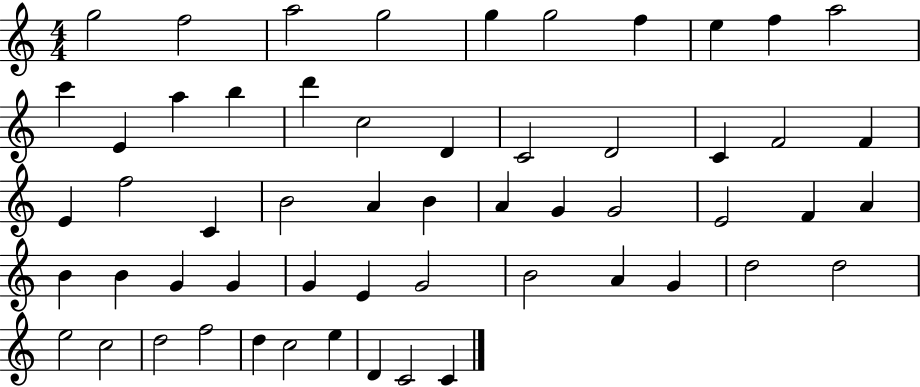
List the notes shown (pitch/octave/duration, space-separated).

G5/h F5/h A5/h G5/h G5/q G5/h F5/q E5/q F5/q A5/h C6/q E4/q A5/q B5/q D6/q C5/h D4/q C4/h D4/h C4/q F4/h F4/q E4/q F5/h C4/q B4/h A4/q B4/q A4/q G4/q G4/h E4/h F4/q A4/q B4/q B4/q G4/q G4/q G4/q E4/q G4/h B4/h A4/q G4/q D5/h D5/h E5/h C5/h D5/h F5/h D5/q C5/h E5/q D4/q C4/h C4/q